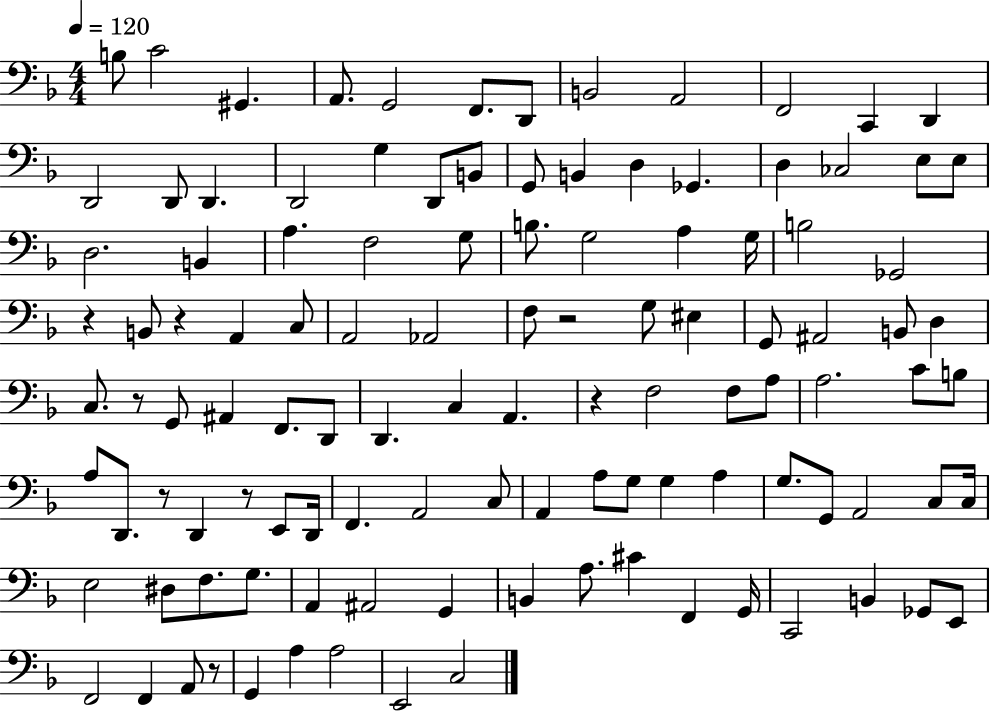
{
  \clef bass
  \numericTimeSignature
  \time 4/4
  \key f \major
  \tempo 4 = 120
  b8 c'2 gis,4. | a,8. g,2 f,8. d,8 | b,2 a,2 | f,2 c,4 d,4 | \break d,2 d,8 d,4. | d,2 g4 d,8 b,8 | g,8 b,4 d4 ges,4. | d4 ces2 e8 e8 | \break d2. b,4 | a4. f2 g8 | b8. g2 a4 g16 | b2 ges,2 | \break r4 b,8 r4 a,4 c8 | a,2 aes,2 | f8 r2 g8 eis4 | g,8 ais,2 b,8 d4 | \break c8. r8 g,8 ais,4 f,8. d,8 | d,4. c4 a,4. | r4 f2 f8 a8 | a2. c'8 b8 | \break a8 d,8. r8 d,4 r8 e,8 d,16 | f,4. a,2 c8 | a,4 a8 g8 g4 a4 | g8. g,8 a,2 c8 c16 | \break e2 dis8 f8. g8. | a,4 ais,2 g,4 | b,4 a8. cis'4 f,4 g,16 | c,2 b,4 ges,8 e,8 | \break f,2 f,4 a,8 r8 | g,4 a4 a2 | e,2 c2 | \bar "|."
}